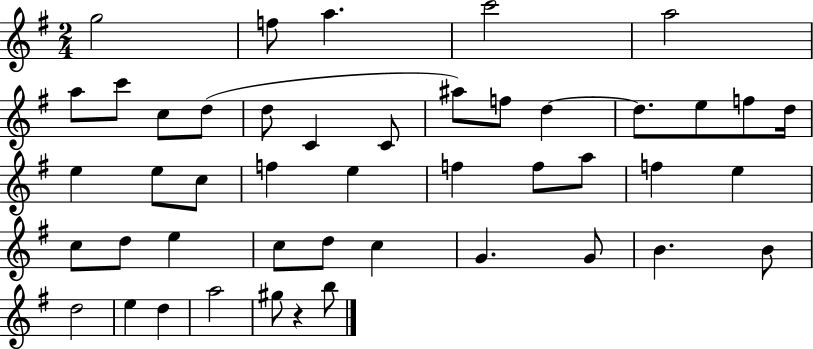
G5/h F5/e A5/q. C6/h A5/h A5/e C6/e C5/e D5/e D5/e C4/q C4/e A#5/e F5/e D5/q D5/e. E5/e F5/e D5/s E5/q E5/e C5/e F5/q E5/q F5/q F5/e A5/e F5/q E5/q C5/e D5/e E5/q C5/e D5/e C5/q G4/q. G4/e B4/q. B4/e D5/h E5/q D5/q A5/h G#5/e R/q B5/e